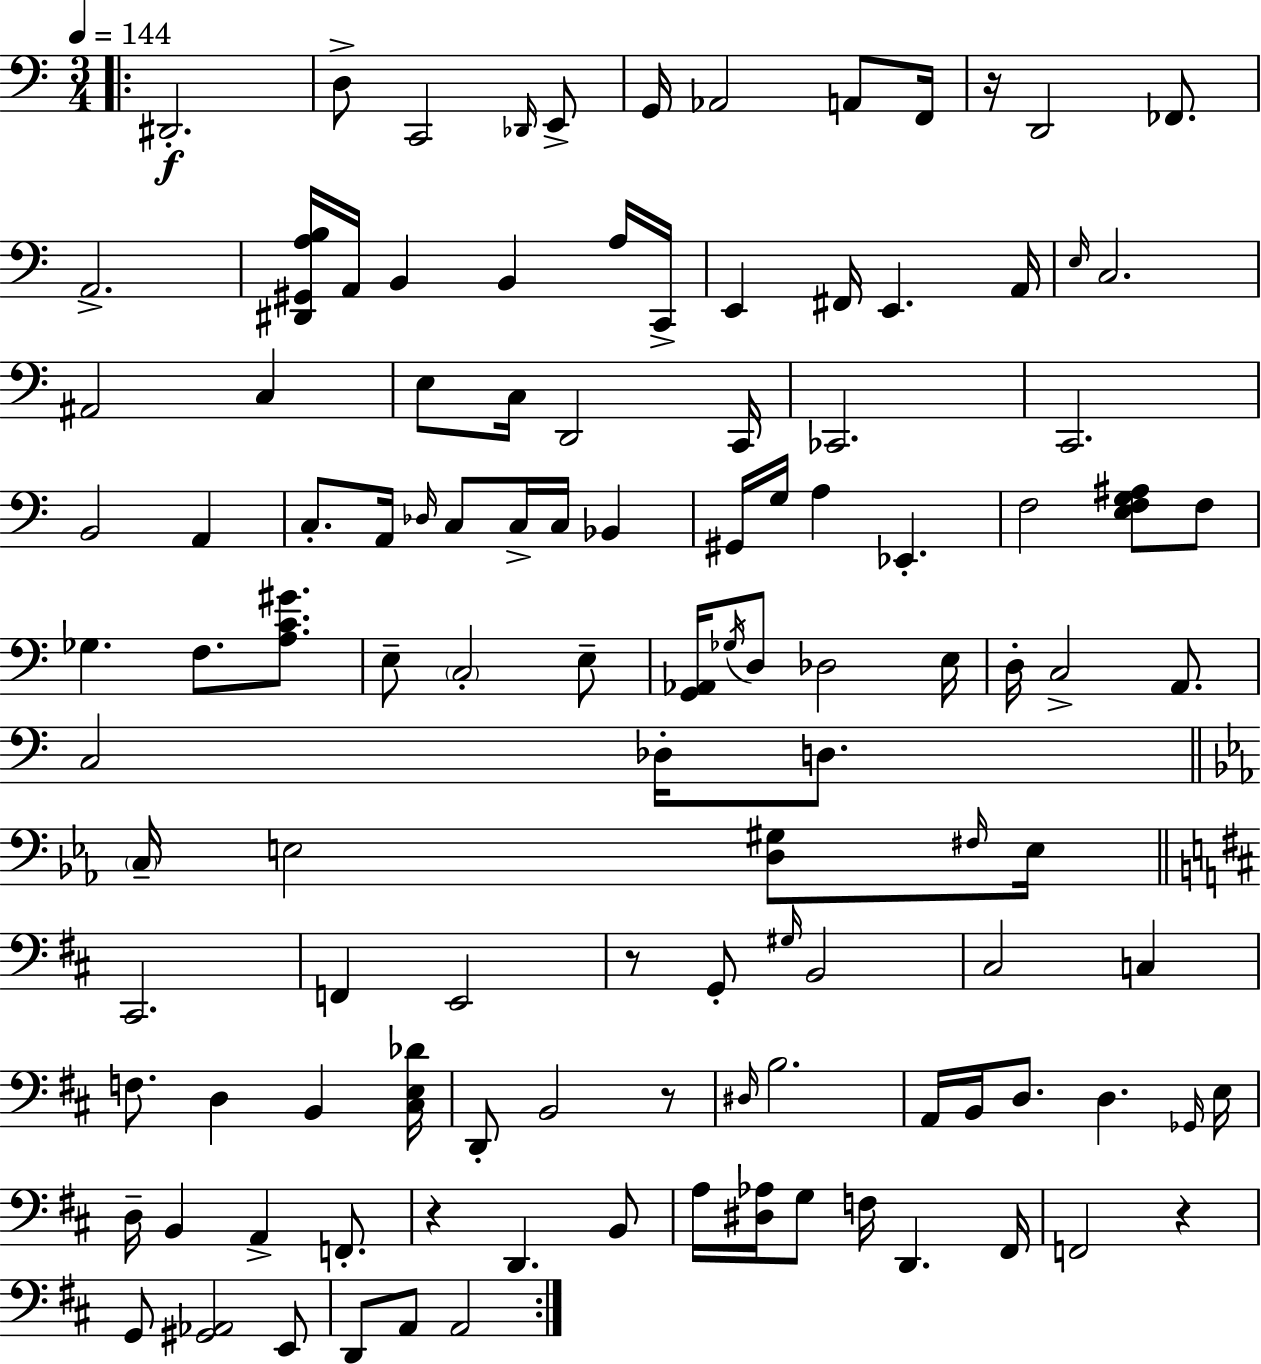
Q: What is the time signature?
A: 3/4